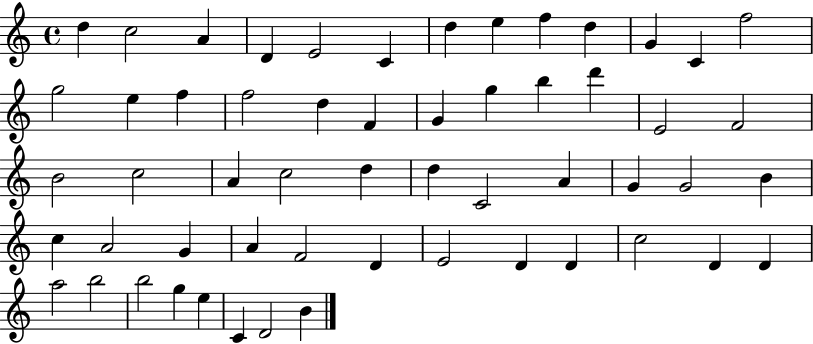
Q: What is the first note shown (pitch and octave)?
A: D5